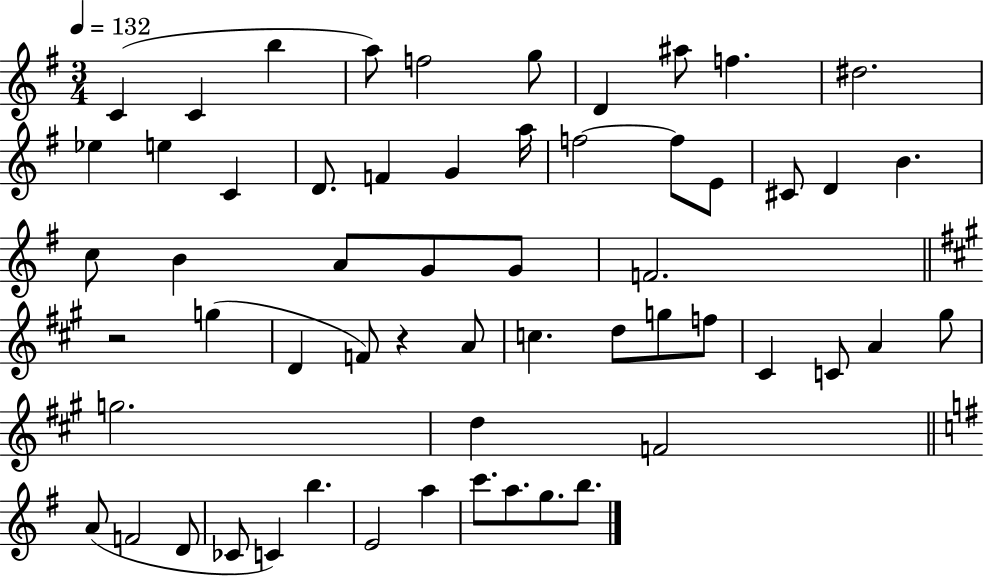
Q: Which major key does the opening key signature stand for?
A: G major